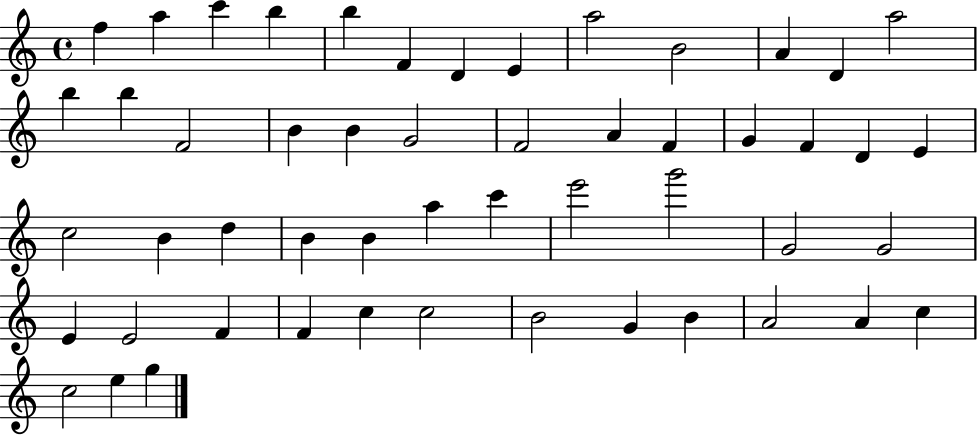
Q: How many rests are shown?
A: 0